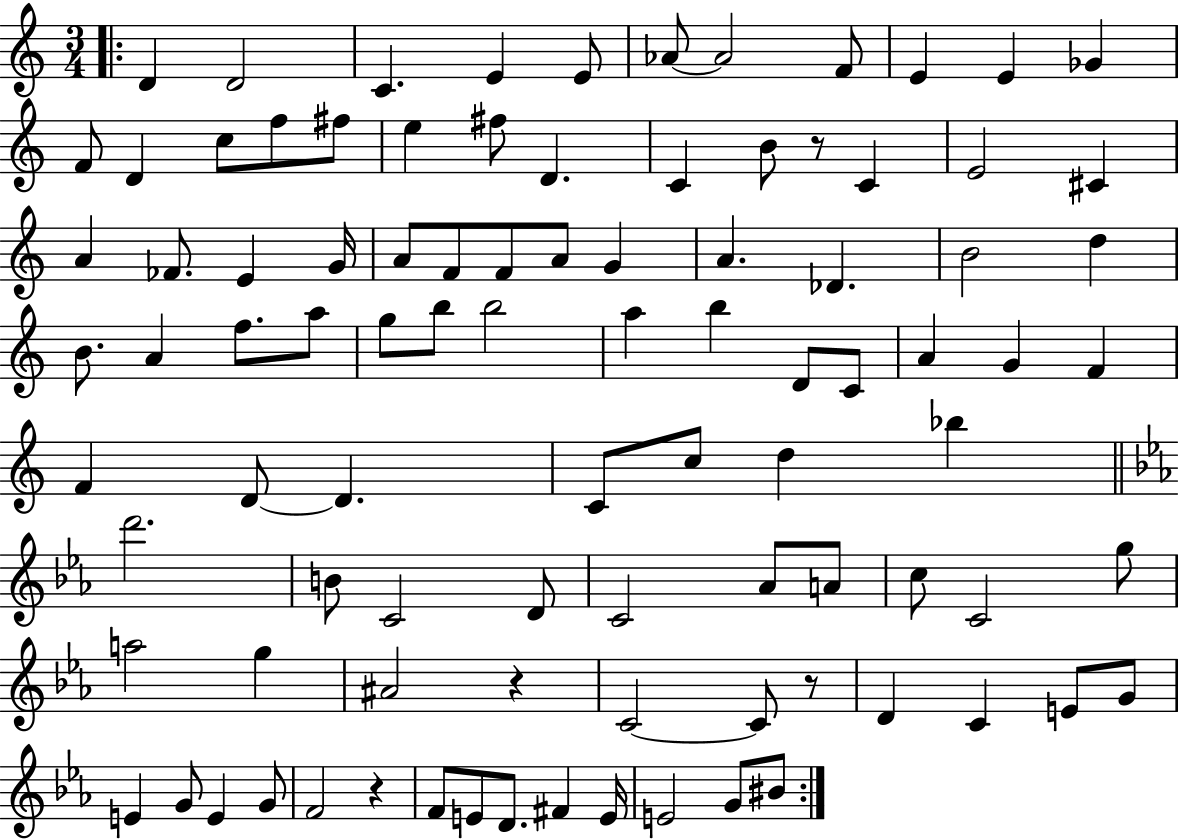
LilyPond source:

{
  \clef treble
  \numericTimeSignature
  \time 3/4
  \key c \major
  \repeat volta 2 { \bar ".|:" d'4 d'2 | c'4. e'4 e'8 | aes'8~ aes'2 f'8 | e'4 e'4 ges'4 | \break f'8 d'4 c''8 f''8 fis''8 | e''4 fis''8 d'4. | c'4 b'8 r8 c'4 | e'2 cis'4 | \break a'4 fes'8. e'4 g'16 | a'8 f'8 f'8 a'8 g'4 | a'4. des'4. | b'2 d''4 | \break b'8. a'4 f''8. a''8 | g''8 b''8 b''2 | a''4 b''4 d'8 c'8 | a'4 g'4 f'4 | \break f'4 d'8~ d'4. | c'8 c''8 d''4 bes''4 | \bar "||" \break \key ees \major d'''2. | b'8 c'2 d'8 | c'2 aes'8 a'8 | c''8 c'2 g''8 | \break a''2 g''4 | ais'2 r4 | c'2~ c'8 r8 | d'4 c'4 e'8 g'8 | \break e'4 g'8 e'4 g'8 | f'2 r4 | f'8 e'8 d'8. fis'4 e'16 | e'2 g'8 bis'8 | \break }
}